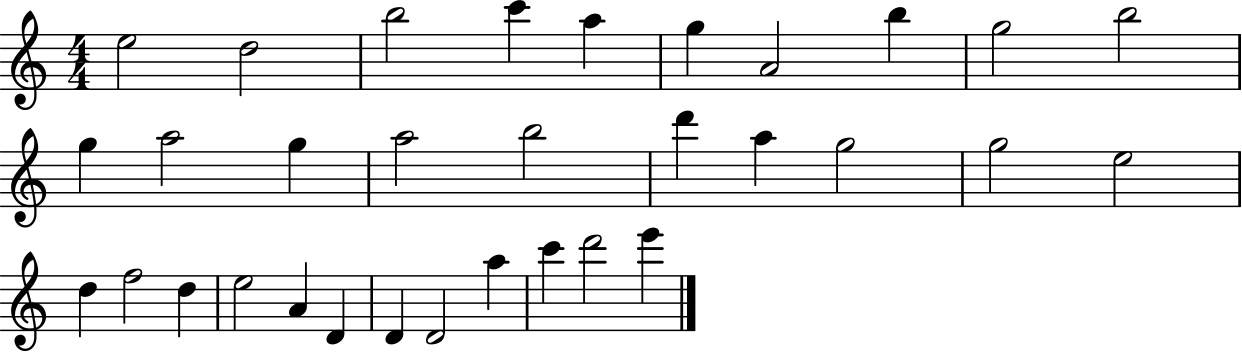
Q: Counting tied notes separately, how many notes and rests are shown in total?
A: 32